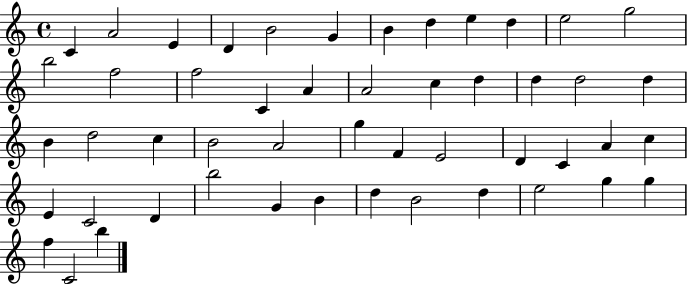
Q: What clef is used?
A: treble